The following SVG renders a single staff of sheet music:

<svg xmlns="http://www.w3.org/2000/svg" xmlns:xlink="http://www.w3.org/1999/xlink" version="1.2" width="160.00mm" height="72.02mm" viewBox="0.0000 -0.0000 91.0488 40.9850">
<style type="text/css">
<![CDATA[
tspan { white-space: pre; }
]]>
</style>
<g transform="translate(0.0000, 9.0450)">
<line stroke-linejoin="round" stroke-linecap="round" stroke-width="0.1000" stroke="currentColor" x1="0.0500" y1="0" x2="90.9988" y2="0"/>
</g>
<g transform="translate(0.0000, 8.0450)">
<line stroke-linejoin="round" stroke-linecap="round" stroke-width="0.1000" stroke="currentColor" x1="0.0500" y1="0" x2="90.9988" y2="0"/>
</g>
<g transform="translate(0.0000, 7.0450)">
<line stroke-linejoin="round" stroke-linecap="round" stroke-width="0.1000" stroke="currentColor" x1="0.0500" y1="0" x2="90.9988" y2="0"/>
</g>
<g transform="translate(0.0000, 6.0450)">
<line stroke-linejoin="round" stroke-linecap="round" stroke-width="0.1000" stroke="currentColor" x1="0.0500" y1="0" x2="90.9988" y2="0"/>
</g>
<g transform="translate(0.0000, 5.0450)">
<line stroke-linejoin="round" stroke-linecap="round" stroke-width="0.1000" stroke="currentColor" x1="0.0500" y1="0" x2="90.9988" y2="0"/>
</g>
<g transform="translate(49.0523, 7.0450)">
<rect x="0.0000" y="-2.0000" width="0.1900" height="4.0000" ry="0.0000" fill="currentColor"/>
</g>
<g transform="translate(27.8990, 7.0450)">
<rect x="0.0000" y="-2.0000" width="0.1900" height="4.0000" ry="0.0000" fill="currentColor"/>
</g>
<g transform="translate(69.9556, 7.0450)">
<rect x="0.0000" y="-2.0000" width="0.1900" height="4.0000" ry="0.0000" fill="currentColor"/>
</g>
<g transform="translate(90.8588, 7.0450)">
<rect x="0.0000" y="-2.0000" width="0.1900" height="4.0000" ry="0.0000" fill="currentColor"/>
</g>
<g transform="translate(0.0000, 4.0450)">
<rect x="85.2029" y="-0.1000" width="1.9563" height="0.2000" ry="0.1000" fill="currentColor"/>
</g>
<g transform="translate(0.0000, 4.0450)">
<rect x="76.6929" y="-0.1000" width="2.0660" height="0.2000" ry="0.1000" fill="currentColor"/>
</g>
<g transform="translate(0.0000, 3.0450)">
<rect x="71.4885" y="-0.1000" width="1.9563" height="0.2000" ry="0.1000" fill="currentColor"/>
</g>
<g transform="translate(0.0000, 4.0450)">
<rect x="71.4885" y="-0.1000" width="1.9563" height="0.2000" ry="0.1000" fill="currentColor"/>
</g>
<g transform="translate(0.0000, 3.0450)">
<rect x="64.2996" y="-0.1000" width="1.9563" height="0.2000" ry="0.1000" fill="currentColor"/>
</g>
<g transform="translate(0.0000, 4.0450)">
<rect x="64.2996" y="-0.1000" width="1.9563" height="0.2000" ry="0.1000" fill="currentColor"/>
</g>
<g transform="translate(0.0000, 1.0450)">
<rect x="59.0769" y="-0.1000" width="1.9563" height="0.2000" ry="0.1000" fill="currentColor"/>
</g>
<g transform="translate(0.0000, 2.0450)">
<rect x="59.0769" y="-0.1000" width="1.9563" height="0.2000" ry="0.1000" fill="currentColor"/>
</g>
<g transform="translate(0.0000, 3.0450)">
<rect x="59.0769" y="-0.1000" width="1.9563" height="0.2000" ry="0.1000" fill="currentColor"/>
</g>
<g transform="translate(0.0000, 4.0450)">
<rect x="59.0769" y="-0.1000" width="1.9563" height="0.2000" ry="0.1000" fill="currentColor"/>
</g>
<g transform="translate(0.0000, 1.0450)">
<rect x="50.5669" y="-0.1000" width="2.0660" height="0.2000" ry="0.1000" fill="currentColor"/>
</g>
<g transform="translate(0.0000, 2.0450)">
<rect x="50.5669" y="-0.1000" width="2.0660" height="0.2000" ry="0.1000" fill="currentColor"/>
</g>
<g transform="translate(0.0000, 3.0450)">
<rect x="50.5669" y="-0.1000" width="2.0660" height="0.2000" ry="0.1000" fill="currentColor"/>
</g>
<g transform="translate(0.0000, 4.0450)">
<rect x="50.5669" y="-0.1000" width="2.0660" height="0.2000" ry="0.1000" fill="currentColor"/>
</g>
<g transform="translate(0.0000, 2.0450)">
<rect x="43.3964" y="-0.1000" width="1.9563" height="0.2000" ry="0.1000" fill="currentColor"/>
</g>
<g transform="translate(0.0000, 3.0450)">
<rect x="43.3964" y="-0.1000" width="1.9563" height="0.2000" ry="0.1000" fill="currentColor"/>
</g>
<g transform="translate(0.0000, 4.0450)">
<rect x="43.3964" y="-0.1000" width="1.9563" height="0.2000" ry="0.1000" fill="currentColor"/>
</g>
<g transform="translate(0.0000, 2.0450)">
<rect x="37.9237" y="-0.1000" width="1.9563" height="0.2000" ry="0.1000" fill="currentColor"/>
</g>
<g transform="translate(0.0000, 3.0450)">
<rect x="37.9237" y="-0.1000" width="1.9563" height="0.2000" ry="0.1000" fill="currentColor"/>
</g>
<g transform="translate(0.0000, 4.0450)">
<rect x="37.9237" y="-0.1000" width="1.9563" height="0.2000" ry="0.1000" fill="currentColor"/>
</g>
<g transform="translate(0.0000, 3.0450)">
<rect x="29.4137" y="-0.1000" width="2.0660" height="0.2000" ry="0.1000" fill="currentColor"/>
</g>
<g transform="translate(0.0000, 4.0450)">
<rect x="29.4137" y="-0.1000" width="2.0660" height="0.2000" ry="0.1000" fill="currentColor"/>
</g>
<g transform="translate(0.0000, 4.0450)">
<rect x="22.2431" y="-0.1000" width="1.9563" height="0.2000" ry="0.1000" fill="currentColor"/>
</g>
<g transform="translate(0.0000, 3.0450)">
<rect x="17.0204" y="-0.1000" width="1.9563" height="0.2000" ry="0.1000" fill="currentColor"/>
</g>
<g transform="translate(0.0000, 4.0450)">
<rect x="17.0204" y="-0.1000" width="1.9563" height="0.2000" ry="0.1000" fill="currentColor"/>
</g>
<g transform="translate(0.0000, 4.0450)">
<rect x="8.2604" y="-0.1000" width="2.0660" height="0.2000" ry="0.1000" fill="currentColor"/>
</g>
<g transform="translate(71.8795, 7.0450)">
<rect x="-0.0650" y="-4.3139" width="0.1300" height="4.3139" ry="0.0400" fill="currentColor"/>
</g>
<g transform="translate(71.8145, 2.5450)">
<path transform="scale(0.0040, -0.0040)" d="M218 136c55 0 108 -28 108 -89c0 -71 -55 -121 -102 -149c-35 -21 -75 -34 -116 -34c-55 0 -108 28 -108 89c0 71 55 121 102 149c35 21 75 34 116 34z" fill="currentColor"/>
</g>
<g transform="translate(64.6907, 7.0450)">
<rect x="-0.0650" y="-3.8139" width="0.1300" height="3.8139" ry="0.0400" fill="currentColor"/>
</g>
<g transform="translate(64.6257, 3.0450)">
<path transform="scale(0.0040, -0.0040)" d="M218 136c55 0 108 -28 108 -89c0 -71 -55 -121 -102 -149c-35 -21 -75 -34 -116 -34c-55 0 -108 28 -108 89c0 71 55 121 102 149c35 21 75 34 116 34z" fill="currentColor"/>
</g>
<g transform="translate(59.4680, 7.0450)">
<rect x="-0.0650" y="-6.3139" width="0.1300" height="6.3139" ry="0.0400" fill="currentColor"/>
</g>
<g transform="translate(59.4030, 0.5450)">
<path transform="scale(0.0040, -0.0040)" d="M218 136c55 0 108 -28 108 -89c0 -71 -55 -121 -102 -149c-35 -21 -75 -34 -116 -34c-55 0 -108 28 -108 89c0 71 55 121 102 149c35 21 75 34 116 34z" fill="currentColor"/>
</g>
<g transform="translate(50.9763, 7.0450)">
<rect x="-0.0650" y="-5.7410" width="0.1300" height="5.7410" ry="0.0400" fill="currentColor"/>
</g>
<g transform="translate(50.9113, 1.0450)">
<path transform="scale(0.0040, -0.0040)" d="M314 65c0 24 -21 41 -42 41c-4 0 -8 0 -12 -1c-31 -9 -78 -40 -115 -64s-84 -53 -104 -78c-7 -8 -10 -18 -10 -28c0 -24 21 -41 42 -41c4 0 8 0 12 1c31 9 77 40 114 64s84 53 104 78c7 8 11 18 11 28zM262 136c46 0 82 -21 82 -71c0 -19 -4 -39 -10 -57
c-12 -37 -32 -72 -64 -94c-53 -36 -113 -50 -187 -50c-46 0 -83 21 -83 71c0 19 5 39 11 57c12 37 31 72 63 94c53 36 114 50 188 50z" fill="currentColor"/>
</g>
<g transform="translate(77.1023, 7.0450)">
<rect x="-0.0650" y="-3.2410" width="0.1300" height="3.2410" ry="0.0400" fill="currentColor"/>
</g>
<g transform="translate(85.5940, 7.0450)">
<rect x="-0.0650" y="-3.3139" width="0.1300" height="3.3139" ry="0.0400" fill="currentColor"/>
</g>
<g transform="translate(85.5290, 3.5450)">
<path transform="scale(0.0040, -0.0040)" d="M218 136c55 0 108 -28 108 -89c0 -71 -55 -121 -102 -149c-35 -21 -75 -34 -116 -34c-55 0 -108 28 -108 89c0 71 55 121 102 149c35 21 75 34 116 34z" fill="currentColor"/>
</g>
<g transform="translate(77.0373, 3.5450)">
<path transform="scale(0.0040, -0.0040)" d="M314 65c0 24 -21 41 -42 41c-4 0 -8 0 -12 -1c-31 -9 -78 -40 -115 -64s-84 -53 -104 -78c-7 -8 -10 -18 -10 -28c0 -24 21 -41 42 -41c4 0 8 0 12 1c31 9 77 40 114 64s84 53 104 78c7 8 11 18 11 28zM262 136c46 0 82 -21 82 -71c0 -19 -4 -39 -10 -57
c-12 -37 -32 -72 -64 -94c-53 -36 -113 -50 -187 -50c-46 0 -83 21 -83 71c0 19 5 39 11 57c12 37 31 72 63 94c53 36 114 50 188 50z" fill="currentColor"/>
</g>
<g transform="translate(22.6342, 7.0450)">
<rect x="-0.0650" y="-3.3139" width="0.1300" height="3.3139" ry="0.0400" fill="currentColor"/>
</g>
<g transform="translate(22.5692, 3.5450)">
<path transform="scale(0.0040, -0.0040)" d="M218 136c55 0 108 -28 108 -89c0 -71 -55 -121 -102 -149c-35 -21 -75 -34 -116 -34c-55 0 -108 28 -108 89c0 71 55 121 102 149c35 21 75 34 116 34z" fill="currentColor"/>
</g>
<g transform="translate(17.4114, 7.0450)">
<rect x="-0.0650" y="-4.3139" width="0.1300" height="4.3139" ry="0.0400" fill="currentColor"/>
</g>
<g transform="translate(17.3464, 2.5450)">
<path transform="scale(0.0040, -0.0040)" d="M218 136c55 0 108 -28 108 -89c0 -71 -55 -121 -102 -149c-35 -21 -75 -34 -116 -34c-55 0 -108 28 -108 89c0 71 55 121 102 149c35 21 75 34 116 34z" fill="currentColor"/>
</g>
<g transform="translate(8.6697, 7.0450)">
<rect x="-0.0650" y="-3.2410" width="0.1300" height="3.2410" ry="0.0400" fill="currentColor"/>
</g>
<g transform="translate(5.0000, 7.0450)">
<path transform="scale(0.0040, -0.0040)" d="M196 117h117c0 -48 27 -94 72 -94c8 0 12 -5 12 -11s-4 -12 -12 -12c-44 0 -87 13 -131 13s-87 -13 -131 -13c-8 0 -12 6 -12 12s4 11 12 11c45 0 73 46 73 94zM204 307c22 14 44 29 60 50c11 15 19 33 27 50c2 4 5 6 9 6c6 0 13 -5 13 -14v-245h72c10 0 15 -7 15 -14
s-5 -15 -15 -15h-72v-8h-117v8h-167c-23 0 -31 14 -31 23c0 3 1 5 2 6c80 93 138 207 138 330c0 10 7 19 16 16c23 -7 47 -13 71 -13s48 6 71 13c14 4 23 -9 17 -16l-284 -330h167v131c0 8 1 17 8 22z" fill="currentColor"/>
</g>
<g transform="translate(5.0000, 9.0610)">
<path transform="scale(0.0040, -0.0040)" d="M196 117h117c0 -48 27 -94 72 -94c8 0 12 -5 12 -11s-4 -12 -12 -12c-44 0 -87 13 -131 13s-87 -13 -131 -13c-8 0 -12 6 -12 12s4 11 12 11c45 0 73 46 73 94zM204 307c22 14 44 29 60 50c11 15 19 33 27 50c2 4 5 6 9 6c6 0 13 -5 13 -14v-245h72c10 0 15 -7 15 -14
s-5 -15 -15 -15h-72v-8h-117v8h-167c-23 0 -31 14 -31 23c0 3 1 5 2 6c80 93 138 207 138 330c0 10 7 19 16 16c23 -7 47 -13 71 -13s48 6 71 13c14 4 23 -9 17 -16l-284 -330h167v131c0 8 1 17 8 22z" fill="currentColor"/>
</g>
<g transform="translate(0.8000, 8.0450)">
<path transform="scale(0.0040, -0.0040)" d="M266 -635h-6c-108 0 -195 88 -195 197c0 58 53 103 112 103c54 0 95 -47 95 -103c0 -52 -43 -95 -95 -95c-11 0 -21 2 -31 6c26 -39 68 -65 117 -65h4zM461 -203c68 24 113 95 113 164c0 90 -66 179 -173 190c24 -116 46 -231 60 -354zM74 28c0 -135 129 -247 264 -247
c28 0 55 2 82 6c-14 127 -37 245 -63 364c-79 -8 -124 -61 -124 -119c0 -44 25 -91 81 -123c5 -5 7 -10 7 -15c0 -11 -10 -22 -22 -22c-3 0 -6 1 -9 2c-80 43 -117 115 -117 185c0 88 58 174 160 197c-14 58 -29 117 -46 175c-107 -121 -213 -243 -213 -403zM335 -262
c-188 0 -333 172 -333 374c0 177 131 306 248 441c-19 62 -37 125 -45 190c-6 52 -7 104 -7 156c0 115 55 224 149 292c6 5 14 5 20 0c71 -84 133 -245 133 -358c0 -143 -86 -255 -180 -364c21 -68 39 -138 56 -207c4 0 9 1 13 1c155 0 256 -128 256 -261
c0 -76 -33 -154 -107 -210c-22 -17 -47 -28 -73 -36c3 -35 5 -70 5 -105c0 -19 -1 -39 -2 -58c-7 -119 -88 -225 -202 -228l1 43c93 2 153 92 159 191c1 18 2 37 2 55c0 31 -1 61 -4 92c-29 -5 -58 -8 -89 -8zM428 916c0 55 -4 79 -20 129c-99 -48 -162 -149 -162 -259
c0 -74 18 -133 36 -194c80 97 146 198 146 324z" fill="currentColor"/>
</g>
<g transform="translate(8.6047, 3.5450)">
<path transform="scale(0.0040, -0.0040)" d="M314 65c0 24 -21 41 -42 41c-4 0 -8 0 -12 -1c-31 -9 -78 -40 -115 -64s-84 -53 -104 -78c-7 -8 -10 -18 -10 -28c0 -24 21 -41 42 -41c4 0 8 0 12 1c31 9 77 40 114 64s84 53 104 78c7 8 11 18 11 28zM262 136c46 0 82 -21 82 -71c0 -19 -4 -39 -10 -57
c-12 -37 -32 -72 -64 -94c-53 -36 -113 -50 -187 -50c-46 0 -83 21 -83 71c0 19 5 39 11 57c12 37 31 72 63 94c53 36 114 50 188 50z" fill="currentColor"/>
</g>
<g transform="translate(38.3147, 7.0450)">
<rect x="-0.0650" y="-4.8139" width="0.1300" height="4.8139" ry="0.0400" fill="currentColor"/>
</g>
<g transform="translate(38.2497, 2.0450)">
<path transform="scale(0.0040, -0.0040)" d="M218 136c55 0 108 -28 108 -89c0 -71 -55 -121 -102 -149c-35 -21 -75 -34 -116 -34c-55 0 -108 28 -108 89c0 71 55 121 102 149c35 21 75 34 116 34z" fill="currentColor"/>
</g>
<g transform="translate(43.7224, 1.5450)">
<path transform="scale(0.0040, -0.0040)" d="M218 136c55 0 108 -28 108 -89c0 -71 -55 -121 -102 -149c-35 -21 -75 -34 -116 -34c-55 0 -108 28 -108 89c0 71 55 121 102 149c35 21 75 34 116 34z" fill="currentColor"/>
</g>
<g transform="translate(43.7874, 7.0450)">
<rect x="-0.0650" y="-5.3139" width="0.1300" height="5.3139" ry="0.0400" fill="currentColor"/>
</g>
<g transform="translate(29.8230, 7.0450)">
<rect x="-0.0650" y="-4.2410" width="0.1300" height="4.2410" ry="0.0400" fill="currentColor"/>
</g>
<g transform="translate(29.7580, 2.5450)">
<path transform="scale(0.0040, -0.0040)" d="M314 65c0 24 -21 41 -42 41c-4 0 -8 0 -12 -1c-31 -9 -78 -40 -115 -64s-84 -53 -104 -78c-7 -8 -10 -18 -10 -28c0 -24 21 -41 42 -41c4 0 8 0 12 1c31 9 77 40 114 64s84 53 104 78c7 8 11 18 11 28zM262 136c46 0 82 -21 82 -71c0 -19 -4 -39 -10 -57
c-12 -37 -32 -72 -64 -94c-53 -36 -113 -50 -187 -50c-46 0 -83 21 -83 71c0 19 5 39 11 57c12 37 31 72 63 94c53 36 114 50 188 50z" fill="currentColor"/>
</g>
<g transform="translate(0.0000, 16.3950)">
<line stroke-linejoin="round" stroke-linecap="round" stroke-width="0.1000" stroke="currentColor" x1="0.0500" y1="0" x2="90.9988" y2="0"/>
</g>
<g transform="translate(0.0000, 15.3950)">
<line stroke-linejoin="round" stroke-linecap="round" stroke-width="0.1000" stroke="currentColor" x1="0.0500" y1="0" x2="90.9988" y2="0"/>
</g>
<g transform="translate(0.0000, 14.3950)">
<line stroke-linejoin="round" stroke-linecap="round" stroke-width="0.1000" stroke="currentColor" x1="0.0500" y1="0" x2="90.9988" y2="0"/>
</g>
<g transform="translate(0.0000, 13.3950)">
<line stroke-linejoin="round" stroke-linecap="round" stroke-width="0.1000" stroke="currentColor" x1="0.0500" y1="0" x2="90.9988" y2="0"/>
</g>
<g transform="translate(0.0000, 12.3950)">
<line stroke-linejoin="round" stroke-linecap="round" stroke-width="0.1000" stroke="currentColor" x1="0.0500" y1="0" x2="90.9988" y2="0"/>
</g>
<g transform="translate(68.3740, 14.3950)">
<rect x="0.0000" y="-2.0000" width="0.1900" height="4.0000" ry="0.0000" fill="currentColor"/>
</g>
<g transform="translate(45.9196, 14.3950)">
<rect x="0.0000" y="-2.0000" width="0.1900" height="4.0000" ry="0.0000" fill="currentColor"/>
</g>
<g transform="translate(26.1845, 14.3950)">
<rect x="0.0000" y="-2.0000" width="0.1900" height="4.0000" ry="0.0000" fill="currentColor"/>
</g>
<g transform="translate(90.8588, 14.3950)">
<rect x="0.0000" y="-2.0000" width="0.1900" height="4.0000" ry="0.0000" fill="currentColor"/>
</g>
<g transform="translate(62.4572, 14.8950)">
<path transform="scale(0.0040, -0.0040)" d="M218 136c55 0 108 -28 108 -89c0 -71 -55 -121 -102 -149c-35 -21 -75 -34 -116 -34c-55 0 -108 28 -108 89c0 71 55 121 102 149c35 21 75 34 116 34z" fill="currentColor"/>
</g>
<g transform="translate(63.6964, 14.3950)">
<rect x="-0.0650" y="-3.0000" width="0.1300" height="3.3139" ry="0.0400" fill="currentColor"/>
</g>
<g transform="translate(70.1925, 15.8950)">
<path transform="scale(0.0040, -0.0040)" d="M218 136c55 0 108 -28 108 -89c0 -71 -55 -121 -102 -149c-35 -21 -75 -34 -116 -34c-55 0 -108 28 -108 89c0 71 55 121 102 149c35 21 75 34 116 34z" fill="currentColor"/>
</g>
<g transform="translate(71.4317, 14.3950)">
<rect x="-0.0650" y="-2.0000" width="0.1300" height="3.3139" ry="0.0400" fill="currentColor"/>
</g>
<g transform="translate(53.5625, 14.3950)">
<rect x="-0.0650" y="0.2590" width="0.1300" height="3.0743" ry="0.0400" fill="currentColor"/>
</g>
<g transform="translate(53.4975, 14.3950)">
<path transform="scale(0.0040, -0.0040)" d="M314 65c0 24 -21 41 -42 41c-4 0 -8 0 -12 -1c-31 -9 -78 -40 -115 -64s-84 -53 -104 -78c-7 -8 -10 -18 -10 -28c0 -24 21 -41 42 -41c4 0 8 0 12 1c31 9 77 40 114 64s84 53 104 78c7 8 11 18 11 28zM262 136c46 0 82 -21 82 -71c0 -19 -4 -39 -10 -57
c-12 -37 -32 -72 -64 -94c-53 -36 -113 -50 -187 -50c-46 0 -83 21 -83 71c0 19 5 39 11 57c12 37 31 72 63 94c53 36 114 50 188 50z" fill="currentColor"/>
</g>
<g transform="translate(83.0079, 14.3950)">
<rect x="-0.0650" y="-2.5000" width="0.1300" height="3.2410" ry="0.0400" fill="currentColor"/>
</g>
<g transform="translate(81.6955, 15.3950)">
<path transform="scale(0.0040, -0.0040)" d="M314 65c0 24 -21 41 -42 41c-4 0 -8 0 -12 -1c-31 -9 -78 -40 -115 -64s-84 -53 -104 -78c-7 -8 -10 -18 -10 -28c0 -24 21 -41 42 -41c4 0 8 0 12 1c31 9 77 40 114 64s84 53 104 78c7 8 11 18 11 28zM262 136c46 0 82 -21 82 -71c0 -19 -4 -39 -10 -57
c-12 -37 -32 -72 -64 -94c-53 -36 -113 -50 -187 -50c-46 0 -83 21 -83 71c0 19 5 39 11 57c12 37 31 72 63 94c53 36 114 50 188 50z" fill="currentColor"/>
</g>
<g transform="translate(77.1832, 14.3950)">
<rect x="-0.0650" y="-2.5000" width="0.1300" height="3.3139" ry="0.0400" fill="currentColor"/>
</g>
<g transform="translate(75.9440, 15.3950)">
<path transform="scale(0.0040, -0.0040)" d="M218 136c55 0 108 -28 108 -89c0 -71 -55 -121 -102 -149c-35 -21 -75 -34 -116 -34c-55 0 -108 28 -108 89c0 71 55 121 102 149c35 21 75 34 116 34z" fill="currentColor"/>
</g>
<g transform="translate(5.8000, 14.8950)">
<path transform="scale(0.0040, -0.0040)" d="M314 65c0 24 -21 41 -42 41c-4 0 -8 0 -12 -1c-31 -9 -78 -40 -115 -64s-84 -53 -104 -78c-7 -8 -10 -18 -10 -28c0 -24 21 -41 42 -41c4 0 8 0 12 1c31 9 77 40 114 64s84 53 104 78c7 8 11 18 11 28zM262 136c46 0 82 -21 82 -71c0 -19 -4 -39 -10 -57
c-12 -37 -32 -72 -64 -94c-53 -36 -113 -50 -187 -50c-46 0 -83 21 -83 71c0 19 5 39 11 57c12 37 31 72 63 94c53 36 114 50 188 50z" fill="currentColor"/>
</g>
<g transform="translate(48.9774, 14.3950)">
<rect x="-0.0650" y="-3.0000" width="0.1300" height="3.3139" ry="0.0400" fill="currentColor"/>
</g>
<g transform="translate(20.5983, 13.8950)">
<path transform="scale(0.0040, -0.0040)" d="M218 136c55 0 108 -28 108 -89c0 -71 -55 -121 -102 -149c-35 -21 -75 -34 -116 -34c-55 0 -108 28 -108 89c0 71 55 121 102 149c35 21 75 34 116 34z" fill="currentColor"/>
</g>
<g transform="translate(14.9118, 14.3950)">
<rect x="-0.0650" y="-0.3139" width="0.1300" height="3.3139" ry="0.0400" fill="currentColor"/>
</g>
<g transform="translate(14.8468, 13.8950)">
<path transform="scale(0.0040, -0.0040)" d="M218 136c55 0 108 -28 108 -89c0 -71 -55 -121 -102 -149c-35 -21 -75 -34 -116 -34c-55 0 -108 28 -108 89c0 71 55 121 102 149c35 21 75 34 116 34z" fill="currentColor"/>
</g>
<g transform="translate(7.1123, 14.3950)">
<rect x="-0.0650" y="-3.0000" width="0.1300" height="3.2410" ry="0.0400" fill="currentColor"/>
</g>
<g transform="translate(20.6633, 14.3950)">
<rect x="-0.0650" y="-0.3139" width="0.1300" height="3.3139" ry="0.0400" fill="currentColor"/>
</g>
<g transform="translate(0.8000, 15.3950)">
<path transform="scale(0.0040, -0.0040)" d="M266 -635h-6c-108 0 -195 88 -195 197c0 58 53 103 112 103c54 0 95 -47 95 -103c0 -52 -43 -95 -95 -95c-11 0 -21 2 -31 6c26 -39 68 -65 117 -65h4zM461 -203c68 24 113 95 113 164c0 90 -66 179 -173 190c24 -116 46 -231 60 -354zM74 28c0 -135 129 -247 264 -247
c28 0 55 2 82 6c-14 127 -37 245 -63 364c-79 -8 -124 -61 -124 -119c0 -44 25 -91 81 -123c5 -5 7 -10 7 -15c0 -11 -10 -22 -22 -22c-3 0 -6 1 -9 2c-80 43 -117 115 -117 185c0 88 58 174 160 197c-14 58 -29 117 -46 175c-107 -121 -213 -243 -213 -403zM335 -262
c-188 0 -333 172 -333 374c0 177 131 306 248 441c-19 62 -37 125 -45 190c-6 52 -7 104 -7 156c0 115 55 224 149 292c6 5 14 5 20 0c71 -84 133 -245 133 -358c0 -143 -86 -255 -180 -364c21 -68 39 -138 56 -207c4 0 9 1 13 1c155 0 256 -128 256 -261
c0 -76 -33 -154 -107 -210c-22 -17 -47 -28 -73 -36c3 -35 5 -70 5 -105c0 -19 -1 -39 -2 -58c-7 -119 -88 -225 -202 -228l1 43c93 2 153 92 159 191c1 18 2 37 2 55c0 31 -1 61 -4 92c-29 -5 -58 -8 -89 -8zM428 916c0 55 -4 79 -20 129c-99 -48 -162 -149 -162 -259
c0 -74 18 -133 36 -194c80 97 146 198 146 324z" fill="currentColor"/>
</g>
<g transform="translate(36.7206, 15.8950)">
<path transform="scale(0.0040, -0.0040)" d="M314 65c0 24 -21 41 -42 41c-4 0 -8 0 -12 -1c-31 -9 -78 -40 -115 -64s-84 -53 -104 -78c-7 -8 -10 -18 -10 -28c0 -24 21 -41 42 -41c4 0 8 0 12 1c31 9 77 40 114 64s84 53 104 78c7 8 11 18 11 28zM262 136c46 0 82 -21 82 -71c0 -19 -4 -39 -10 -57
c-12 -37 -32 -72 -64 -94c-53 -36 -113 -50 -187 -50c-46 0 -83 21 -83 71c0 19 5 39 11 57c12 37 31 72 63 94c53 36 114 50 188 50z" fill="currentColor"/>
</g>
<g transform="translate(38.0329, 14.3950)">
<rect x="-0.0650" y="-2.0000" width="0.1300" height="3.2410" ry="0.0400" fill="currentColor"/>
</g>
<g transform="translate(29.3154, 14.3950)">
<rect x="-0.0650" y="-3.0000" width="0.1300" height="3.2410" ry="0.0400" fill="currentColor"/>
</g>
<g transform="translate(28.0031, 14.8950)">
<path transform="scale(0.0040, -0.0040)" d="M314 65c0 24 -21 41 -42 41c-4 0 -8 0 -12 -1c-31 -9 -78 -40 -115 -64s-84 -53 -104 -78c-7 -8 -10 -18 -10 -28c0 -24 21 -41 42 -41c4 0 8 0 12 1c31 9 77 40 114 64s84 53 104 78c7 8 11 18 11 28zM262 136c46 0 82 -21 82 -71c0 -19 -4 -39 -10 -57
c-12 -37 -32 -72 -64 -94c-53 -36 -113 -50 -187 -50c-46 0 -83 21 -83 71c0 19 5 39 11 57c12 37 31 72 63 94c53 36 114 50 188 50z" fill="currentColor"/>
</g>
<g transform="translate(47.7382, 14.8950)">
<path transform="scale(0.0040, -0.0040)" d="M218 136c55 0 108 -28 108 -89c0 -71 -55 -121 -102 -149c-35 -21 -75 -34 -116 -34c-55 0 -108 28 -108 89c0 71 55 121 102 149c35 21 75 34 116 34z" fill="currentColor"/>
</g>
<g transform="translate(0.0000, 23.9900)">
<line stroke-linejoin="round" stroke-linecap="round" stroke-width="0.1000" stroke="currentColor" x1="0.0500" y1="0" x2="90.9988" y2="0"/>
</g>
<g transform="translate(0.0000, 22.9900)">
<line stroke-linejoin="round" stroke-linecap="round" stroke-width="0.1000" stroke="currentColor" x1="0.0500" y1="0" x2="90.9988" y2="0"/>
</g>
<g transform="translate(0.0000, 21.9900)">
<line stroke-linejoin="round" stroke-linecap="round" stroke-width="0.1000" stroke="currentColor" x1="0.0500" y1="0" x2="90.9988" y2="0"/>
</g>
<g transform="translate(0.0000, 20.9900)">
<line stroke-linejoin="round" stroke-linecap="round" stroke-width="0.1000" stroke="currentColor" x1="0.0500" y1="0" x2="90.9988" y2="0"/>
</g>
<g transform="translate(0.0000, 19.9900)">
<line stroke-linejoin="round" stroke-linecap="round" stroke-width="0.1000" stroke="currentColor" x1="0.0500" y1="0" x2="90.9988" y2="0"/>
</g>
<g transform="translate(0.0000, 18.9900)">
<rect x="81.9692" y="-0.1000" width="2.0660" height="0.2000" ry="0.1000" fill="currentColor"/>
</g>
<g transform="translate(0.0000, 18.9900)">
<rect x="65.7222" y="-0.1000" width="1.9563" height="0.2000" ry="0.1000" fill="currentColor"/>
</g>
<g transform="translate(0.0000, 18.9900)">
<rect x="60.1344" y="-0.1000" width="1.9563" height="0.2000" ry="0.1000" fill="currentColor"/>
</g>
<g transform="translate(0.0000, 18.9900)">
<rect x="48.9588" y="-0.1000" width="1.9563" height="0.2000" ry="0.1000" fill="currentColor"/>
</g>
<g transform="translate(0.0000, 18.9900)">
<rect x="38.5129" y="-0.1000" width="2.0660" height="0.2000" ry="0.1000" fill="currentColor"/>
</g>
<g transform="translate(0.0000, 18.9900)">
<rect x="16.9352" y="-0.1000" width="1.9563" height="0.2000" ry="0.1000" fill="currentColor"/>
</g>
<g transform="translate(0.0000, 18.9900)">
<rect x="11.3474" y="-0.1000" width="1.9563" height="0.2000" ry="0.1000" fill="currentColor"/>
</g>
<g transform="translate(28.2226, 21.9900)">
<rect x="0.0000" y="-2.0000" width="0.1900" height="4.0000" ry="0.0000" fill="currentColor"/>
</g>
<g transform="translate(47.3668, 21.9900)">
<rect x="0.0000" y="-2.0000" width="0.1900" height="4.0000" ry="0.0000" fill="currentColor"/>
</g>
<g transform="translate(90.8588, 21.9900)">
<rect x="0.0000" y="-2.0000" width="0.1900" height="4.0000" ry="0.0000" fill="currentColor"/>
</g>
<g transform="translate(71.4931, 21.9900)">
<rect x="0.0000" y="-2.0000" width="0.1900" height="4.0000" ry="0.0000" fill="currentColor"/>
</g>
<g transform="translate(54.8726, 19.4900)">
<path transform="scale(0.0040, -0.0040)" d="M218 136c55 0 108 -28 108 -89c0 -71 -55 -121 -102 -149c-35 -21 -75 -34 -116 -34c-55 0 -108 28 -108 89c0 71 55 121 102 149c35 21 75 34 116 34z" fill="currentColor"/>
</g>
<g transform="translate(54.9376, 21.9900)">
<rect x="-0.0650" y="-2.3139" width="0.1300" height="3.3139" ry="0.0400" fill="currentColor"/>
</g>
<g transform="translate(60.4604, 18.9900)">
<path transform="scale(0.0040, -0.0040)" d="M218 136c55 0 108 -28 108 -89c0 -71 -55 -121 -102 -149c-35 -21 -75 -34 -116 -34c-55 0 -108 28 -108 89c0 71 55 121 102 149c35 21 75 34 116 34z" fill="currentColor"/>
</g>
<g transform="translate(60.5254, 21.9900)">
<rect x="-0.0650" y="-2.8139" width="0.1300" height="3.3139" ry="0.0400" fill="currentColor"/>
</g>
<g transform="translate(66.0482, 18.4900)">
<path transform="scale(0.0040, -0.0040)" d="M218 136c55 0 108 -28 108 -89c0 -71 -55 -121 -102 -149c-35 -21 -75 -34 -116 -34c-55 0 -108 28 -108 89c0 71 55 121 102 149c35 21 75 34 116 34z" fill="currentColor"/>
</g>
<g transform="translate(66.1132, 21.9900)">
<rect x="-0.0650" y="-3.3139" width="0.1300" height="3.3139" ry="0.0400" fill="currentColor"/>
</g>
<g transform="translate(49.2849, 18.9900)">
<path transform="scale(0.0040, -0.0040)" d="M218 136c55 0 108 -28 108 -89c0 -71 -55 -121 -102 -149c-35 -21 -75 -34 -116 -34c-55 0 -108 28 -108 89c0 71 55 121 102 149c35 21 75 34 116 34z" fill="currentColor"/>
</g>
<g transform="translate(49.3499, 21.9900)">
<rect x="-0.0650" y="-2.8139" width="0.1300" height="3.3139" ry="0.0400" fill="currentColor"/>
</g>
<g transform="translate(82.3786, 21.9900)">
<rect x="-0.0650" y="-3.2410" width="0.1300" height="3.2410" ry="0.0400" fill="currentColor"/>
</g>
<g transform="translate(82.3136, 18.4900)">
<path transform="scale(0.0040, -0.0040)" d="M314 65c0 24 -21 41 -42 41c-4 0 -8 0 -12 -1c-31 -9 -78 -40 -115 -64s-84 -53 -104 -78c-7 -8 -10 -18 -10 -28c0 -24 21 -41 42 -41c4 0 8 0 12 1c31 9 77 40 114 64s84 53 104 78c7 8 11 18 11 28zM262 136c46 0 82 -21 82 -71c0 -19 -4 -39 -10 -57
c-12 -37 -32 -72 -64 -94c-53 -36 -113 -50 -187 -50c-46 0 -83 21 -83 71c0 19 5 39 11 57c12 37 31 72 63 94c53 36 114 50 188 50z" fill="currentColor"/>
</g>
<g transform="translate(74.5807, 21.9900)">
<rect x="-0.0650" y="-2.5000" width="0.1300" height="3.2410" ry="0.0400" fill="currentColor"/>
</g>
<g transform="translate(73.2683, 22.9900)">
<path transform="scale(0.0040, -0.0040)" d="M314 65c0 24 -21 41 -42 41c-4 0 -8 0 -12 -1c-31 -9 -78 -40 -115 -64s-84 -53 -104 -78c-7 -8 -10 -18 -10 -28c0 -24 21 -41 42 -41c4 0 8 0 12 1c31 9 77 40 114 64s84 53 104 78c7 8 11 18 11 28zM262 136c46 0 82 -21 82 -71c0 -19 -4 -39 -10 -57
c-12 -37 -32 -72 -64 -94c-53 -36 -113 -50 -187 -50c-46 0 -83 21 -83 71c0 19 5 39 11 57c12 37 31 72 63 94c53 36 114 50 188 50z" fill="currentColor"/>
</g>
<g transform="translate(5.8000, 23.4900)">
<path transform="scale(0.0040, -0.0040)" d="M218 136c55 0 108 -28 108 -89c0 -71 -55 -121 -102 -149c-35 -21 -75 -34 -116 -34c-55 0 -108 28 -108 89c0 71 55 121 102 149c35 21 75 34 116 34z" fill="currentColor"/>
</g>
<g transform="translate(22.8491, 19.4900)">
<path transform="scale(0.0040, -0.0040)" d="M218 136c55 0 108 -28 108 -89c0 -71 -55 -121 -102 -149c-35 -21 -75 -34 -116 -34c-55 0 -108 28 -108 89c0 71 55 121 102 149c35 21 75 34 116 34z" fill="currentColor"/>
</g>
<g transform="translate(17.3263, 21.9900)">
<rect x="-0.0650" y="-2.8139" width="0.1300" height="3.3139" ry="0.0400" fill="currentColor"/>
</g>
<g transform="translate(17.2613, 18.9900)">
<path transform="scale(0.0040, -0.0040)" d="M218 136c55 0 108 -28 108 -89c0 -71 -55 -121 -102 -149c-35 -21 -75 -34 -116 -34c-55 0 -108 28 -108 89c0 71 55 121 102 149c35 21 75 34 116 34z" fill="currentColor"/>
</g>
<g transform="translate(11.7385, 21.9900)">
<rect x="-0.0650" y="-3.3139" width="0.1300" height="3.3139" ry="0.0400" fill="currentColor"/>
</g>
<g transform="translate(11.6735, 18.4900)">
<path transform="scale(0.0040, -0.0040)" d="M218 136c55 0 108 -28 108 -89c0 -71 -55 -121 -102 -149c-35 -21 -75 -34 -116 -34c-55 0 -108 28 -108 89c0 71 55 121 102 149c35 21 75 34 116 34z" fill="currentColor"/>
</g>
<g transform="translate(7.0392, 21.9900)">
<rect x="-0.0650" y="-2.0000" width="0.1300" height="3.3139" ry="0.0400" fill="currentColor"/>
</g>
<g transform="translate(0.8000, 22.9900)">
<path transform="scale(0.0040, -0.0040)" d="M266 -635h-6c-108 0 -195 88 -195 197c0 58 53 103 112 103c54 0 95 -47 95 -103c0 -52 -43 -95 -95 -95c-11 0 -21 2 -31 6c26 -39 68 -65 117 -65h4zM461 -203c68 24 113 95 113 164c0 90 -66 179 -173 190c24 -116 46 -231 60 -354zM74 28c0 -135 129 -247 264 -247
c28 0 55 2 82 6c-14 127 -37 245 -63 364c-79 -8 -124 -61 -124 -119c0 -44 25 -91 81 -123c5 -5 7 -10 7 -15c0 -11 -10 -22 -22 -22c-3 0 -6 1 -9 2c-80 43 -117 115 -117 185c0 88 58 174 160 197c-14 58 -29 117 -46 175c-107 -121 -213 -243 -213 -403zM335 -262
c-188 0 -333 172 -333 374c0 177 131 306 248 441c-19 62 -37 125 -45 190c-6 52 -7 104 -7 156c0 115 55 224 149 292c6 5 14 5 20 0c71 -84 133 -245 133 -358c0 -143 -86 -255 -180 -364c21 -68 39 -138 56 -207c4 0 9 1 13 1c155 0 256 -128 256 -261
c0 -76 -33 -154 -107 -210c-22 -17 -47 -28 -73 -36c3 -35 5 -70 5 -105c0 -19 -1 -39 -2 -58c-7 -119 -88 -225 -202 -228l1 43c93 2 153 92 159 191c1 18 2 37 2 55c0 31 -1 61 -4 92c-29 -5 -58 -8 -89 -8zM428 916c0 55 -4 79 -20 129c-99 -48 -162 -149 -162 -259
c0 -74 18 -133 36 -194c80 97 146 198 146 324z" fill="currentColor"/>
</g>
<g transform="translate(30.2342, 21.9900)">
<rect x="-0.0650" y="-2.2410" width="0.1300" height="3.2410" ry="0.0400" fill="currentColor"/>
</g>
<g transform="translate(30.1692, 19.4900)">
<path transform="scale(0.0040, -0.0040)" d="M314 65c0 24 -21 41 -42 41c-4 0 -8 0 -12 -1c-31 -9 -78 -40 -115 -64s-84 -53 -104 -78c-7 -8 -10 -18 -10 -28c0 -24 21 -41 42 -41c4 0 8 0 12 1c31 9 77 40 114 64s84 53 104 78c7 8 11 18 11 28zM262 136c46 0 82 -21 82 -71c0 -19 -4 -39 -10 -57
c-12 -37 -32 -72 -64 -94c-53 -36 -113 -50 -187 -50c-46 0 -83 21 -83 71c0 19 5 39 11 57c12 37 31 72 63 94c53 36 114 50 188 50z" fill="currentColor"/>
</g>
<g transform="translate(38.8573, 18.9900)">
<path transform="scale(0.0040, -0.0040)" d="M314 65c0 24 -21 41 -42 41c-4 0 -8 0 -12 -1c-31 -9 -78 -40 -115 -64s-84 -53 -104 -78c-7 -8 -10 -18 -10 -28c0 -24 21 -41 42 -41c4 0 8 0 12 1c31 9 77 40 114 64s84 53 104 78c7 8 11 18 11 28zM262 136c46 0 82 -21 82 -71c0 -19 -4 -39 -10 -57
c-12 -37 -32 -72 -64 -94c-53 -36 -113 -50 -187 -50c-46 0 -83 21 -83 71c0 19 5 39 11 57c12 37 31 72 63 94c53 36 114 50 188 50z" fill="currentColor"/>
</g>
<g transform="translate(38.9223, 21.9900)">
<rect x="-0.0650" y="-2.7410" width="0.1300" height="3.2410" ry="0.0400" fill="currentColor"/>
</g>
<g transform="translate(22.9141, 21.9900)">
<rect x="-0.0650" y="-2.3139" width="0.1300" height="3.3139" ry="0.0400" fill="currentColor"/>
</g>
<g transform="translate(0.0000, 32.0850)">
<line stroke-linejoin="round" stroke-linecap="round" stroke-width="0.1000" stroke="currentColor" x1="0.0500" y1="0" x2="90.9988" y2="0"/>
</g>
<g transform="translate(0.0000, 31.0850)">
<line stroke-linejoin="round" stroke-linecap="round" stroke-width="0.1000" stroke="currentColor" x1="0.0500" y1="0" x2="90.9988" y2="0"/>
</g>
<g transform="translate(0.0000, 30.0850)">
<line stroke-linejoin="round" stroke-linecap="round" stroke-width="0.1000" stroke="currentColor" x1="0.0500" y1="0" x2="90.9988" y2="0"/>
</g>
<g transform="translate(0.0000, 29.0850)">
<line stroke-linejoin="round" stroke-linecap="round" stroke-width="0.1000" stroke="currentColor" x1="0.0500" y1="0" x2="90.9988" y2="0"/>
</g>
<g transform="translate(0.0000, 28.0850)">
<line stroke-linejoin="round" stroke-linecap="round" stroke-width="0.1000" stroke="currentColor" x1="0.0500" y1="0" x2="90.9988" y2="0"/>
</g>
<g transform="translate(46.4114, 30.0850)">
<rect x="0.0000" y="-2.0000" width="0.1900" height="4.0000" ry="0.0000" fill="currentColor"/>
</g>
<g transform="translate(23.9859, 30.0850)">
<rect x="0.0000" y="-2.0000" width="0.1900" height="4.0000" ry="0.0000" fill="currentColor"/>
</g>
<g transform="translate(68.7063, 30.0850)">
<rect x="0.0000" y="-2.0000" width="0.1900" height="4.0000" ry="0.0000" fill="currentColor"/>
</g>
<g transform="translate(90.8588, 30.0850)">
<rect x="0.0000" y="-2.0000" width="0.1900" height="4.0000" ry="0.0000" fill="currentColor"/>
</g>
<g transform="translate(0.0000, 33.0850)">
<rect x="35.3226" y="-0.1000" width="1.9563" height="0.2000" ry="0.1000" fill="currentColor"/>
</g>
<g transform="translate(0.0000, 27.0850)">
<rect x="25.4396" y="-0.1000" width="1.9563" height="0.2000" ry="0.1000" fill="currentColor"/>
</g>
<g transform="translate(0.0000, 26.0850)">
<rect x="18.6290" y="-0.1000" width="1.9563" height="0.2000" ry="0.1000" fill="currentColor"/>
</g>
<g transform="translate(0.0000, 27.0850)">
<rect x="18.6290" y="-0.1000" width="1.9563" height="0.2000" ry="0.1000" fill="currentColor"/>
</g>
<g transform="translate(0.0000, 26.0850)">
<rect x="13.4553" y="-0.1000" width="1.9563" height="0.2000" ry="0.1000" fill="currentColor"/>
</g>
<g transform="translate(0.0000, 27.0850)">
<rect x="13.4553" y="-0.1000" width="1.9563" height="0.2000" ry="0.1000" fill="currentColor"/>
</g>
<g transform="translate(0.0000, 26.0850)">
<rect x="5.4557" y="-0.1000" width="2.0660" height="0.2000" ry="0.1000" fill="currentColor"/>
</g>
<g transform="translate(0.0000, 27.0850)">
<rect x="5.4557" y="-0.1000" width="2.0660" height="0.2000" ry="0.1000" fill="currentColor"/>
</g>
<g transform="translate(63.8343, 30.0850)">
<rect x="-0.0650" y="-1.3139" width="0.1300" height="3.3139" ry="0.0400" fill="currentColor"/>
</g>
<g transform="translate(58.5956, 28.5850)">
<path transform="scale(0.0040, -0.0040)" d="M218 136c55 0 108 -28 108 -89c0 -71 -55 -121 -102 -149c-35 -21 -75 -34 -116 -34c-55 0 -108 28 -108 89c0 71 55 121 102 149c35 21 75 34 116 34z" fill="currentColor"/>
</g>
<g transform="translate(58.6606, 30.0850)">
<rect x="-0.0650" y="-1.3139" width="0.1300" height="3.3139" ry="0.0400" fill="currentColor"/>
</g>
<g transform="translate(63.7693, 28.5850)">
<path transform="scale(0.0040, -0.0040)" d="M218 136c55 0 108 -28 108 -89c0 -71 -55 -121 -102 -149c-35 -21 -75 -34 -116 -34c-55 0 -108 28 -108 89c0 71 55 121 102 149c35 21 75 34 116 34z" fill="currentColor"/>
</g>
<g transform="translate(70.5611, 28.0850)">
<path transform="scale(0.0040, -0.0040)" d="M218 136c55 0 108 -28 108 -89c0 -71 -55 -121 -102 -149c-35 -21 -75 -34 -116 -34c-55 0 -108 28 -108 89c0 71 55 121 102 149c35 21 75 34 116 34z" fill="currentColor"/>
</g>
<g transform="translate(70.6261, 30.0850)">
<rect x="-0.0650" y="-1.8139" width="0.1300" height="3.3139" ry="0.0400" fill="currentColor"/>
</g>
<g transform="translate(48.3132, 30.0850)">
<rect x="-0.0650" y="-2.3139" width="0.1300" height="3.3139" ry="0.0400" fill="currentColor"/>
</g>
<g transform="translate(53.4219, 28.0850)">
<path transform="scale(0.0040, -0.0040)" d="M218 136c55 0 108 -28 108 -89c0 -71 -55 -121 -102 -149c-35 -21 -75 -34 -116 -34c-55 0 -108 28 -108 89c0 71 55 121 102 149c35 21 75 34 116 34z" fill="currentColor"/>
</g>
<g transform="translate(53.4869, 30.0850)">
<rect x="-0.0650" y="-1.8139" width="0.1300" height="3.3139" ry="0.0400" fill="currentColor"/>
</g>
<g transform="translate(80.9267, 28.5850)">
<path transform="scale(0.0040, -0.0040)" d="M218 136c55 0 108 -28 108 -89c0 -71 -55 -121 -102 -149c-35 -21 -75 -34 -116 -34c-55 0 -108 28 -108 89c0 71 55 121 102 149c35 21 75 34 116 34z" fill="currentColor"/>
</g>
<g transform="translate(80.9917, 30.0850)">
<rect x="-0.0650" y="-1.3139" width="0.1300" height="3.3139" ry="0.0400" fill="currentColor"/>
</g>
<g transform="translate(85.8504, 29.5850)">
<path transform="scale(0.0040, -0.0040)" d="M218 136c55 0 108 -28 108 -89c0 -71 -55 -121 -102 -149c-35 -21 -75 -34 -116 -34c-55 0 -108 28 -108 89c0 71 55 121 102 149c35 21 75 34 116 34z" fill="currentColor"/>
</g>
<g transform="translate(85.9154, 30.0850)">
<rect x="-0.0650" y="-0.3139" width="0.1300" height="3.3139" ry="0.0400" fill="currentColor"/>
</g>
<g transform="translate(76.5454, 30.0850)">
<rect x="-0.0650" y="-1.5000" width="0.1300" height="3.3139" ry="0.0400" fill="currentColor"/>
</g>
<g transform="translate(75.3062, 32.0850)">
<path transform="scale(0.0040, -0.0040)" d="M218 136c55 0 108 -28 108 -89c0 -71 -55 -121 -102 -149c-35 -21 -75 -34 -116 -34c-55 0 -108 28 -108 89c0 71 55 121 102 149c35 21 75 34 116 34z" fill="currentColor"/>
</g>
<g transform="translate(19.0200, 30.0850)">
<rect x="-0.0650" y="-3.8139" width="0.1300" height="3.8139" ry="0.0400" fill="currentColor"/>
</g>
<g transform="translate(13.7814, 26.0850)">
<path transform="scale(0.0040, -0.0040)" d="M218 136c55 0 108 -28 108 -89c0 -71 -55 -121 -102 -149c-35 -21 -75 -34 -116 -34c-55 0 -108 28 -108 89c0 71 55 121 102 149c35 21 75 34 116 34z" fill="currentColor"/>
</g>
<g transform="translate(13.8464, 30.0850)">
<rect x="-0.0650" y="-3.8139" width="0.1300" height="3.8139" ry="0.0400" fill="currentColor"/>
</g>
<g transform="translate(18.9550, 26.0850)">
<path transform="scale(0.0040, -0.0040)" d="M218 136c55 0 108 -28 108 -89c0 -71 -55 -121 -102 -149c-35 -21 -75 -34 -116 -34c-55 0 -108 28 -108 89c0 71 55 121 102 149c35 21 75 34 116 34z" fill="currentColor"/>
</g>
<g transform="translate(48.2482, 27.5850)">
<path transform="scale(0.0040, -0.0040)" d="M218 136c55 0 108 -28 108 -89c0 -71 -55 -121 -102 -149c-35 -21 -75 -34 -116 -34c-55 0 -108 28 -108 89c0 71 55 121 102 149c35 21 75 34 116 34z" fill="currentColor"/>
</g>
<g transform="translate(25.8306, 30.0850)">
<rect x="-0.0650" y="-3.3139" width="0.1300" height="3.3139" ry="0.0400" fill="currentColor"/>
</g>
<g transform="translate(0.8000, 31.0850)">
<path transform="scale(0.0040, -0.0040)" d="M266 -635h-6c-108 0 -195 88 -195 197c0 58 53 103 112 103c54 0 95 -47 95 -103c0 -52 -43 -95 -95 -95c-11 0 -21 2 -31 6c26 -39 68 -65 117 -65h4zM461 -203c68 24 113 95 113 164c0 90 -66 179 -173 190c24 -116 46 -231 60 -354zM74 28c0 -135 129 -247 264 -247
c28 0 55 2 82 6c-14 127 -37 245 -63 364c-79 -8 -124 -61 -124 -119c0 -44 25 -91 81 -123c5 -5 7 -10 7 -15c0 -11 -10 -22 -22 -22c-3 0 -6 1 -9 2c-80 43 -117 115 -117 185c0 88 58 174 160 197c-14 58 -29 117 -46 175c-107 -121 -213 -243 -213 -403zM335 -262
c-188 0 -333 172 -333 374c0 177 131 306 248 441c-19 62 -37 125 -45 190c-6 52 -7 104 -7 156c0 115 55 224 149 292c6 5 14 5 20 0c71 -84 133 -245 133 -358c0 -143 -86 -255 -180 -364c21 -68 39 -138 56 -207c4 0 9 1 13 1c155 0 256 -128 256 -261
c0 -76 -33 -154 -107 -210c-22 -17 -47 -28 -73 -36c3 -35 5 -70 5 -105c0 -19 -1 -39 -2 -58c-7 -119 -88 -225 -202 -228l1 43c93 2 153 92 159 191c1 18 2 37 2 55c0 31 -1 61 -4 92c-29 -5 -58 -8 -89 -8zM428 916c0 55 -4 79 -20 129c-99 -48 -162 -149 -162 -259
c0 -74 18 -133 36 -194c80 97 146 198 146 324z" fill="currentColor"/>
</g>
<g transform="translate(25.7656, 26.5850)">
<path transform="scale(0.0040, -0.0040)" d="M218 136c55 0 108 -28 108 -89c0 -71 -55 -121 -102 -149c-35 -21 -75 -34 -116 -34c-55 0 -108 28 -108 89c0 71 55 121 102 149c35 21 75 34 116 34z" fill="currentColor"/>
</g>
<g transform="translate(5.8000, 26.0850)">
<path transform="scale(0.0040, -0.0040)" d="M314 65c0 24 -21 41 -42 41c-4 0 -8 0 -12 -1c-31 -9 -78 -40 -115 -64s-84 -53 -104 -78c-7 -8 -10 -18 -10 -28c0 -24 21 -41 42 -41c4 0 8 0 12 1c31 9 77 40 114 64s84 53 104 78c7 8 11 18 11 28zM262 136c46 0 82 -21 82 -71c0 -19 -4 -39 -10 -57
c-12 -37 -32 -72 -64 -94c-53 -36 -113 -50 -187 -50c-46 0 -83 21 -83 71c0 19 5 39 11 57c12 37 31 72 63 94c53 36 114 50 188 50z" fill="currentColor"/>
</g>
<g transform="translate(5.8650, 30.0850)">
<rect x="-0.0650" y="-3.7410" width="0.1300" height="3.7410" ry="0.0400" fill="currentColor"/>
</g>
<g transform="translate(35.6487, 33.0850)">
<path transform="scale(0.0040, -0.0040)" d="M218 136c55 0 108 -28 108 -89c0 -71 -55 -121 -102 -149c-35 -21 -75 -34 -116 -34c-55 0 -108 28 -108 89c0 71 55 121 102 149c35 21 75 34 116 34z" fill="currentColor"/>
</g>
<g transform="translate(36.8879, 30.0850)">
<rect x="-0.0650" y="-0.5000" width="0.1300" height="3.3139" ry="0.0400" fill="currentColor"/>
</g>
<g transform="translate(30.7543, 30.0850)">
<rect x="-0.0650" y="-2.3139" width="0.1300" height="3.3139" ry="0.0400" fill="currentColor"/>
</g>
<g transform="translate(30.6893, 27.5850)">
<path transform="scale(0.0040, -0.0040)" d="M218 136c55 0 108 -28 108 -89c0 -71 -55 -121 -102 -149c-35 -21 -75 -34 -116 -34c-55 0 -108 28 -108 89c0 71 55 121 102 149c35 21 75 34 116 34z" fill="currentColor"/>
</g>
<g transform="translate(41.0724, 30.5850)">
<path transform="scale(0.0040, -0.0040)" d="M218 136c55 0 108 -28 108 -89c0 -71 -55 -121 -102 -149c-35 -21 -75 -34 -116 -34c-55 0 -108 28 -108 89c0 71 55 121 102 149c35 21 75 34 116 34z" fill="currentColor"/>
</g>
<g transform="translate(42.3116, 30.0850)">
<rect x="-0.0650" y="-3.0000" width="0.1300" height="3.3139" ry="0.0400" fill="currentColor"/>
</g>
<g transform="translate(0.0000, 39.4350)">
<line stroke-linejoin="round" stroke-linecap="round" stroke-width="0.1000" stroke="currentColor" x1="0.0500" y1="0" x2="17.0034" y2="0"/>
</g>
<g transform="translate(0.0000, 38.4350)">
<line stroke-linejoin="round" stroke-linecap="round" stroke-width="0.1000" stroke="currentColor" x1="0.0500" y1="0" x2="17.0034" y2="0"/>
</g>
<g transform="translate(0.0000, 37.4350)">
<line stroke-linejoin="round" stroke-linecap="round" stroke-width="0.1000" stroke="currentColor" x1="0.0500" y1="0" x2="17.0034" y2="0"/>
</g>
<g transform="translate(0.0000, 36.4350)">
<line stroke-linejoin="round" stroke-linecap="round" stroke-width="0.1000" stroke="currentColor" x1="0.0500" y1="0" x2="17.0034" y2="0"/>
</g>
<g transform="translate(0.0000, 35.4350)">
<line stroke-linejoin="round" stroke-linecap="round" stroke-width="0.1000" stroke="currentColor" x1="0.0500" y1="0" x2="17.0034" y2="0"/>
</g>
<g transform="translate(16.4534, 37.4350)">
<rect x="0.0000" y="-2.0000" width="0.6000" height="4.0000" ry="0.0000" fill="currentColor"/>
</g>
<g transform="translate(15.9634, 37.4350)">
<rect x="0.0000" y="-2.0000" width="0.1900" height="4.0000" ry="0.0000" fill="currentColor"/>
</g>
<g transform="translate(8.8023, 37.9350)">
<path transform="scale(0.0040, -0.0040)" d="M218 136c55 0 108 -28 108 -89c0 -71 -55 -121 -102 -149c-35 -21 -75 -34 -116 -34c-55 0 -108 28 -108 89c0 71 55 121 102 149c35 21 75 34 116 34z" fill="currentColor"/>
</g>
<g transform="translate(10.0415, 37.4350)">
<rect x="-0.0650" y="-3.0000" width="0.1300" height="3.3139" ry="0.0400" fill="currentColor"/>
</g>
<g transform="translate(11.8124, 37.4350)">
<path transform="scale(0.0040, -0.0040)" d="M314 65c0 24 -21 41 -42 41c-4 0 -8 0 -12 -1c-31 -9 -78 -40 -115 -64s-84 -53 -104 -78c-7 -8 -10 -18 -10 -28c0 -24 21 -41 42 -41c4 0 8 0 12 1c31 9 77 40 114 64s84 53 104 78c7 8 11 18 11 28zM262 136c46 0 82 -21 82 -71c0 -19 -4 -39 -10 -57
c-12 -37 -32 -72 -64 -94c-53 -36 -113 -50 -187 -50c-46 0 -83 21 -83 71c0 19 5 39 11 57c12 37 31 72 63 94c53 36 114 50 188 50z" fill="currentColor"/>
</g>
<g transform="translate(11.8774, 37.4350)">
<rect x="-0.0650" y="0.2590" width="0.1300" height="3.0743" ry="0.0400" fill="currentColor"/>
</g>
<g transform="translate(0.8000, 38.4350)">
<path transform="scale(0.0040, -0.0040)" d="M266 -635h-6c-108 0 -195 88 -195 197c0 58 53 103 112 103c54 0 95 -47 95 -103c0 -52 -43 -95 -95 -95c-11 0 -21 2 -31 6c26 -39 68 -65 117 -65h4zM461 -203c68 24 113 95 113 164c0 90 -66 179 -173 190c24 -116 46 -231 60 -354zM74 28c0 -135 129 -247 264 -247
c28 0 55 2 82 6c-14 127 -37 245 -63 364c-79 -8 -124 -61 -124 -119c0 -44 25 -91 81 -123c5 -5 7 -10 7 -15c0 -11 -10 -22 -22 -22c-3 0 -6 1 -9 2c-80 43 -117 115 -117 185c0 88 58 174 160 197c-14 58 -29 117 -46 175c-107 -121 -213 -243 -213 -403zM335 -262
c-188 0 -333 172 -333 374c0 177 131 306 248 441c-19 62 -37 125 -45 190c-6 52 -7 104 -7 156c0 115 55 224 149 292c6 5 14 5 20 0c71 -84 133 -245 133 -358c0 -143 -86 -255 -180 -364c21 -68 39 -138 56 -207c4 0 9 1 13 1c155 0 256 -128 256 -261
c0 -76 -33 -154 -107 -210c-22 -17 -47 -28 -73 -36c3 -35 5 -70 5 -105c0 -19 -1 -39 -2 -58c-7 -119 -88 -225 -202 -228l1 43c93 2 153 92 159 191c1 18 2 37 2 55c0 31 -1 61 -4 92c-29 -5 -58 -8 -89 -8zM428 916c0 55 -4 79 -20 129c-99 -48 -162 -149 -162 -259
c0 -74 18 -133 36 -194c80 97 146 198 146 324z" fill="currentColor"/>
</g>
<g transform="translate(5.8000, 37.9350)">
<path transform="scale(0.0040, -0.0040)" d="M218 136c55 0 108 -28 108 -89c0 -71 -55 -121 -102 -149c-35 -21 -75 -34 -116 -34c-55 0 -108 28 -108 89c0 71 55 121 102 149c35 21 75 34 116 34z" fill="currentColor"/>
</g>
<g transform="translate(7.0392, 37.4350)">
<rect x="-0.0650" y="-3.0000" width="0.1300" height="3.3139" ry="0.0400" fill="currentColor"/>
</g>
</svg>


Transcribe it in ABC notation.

X:1
T:
M:4/4
L:1/8
K:C
b4 d'2 b2 | d'4 e'2 f'2 | g'4 a'2 c'2 | d'2 b4 b2 |
A4 c2 c2 | A4 F4 | A2 B4 A2 | F2 G2 G4 |
F2 b2 a2 g2 | g4 a4 | a2 g2 a2 b2 | G4 b4 |
c'4 c'2 c'2 | b2 g2 C2 A2 | g2 f2 e2 e2 | f2 E2 e2 c2 |
A2 A2 B4 |]